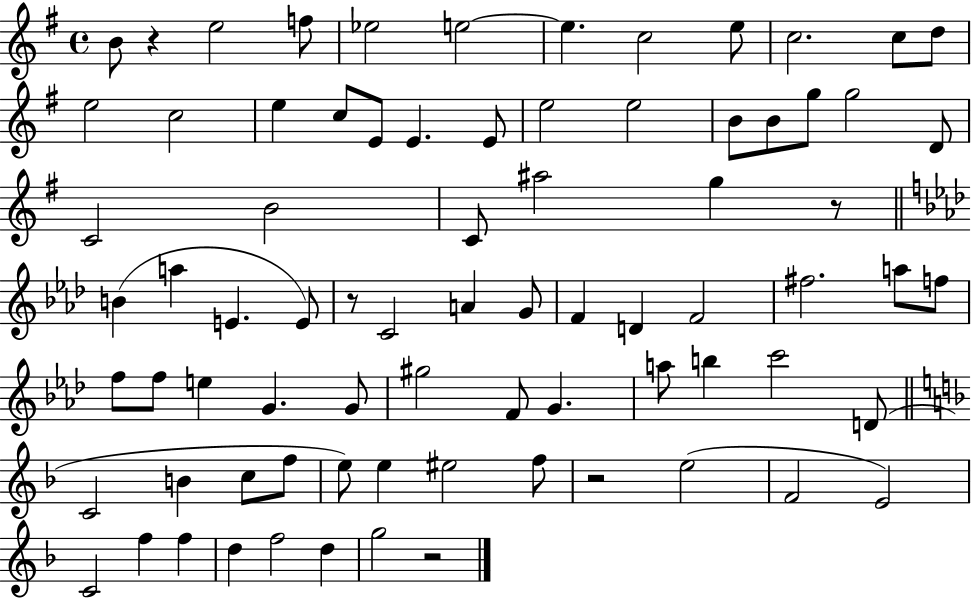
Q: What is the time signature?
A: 4/4